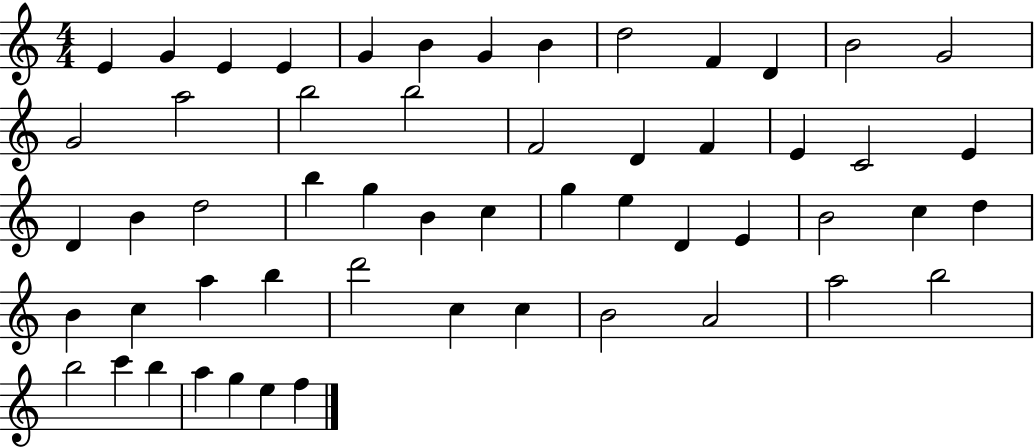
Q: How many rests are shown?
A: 0